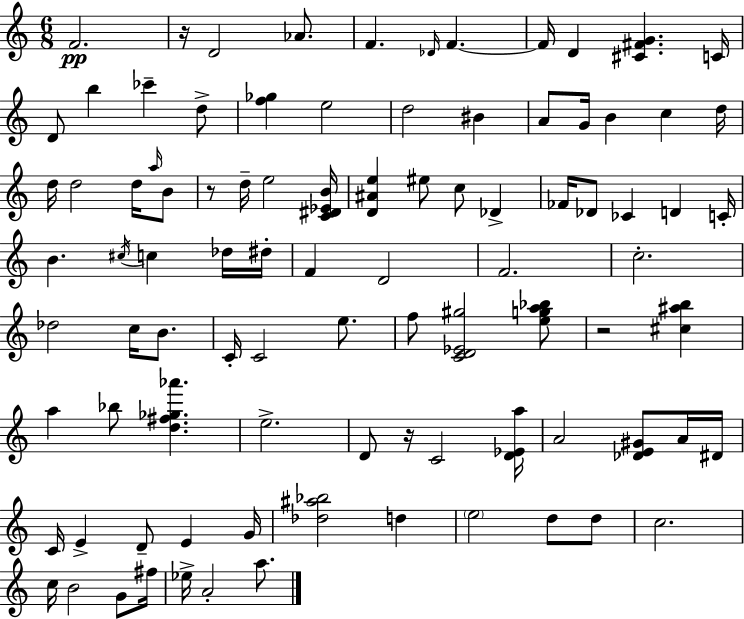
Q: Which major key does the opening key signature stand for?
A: C major